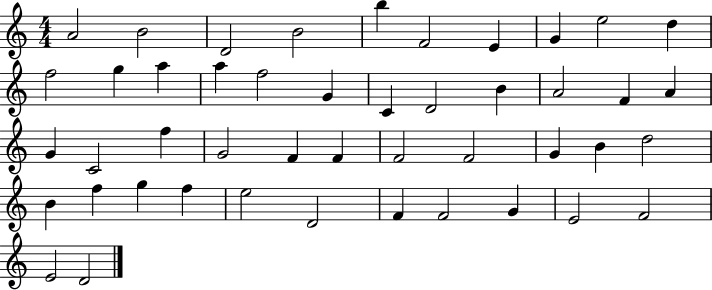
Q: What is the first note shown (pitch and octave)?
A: A4